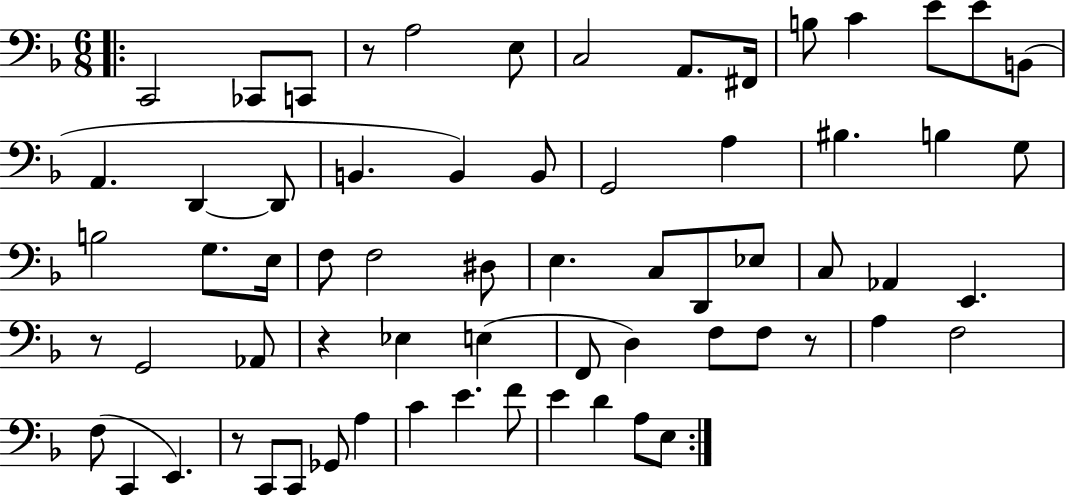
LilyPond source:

{
  \clef bass
  \numericTimeSignature
  \time 6/8
  \key f \major
  \repeat volta 2 { \bar ".|:" c,2 ces,8 c,8 | r8 a2 e8 | c2 a,8. fis,16 | b8 c'4 e'8 e'8 b,8( | \break a,4. d,4~ d,8 | b,4. b,4) b,8 | g,2 a4 | bis4. b4 g8 | \break b2 g8. e16 | f8 f2 dis8 | e4. c8 d,8 ees8 | c8 aes,4 e,4. | \break r8 g,2 aes,8 | r4 ees4 e4( | f,8 d4) f8 f8 r8 | a4 f2 | \break f8( c,4 e,4.) | r8 c,8 c,8 ges,8 a4 | c'4 e'4. f'8 | e'4 d'4 a8 e8 | \break }
}